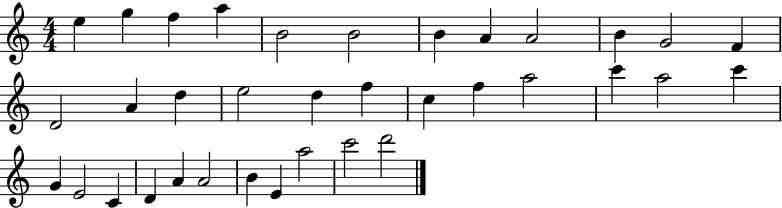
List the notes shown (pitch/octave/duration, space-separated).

E5/q G5/q F5/q A5/q B4/h B4/h B4/q A4/q A4/h B4/q G4/h F4/q D4/h A4/q D5/q E5/h D5/q F5/q C5/q F5/q A5/h C6/q A5/h C6/q G4/q E4/h C4/q D4/q A4/q A4/h B4/q E4/q A5/h C6/h D6/h